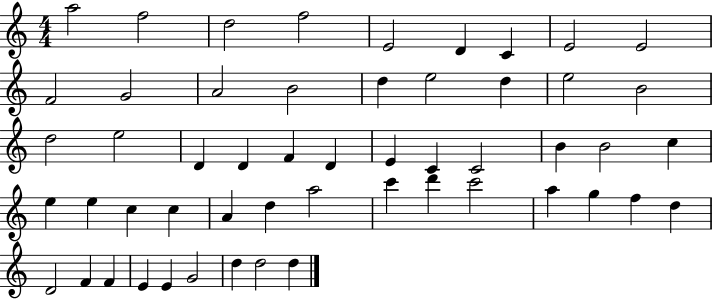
{
  \clef treble
  \numericTimeSignature
  \time 4/4
  \key c \major
  a''2 f''2 | d''2 f''2 | e'2 d'4 c'4 | e'2 e'2 | \break f'2 g'2 | a'2 b'2 | d''4 e''2 d''4 | e''2 b'2 | \break d''2 e''2 | d'4 d'4 f'4 d'4 | e'4 c'4 c'2 | b'4 b'2 c''4 | \break e''4 e''4 c''4 c''4 | a'4 d''4 a''2 | c'''4 d'''4 c'''2 | a''4 g''4 f''4 d''4 | \break d'2 f'4 f'4 | e'4 e'4 g'2 | d''4 d''2 d''4 | \bar "|."
}